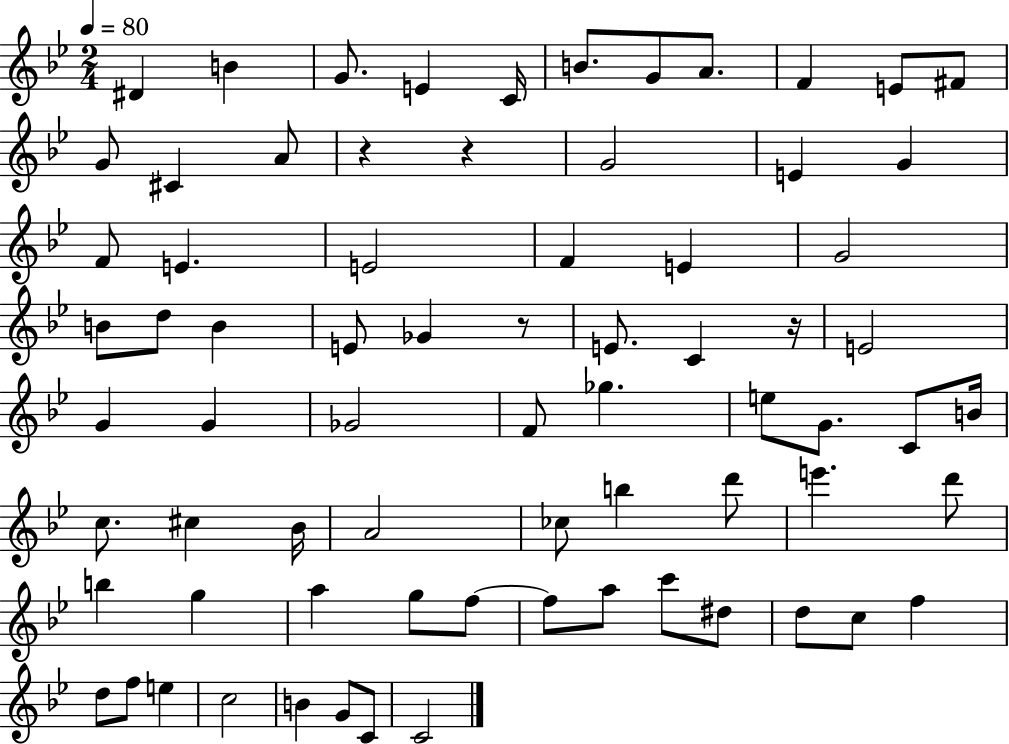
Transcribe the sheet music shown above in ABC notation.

X:1
T:
M:2/4
L:1/8
Q:1/4=80
K:Bb
^D2 =B2 | G3/2 =E2 C/2 | =B3/2 G A3/2 | F2 =E ^F |
G ^C2 A | z2 z2 | G4 | =E2 G2 |
F =E3 | =E4 | F2 =E2 | G4 |
=B d =B2 | =E _G2 z | =E3/2 C2 z/2 | =E4 |
G2 G2 | _G4 | F _g3 | =e G3/2 C =B/2 |
c3/2 ^c2 B/2 | A4 | _c =b2 d' | =e'3 d' |
=b2 g2 | a2 g f- | f a c' ^d | d c f2 |
d f =e2 | c4 | =B2 G C | C4 |]